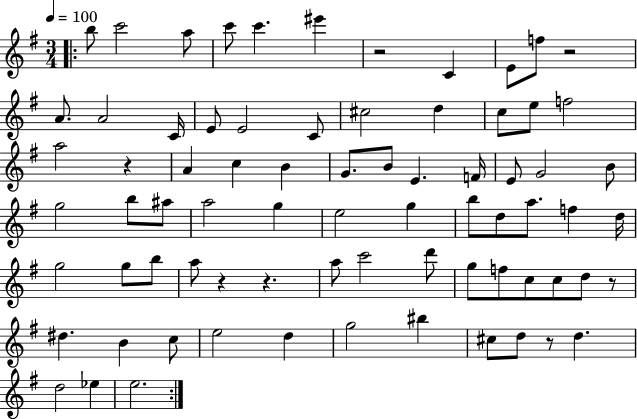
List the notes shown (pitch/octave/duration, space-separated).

B5/e C6/h A5/e C6/e C6/q. E#6/q R/h C4/q E4/e F5/e R/h A4/e. A4/h C4/s E4/e E4/h C4/e C#5/h D5/q C5/e E5/e F5/h A5/h R/q A4/q C5/q B4/q G4/e. B4/e E4/q. F4/s E4/e G4/h B4/e G5/h B5/e A#5/e A5/h G5/q E5/h G5/q B5/e D5/e A5/e. F5/q D5/s G5/h G5/e B5/e A5/e R/q R/q. A5/e C6/h D6/e G5/e F5/e C5/e C5/e D5/e R/e D#5/q. B4/q C5/e E5/h D5/q G5/h B#5/q C#5/e D5/e R/e D5/q. D5/h Eb5/q E5/h.